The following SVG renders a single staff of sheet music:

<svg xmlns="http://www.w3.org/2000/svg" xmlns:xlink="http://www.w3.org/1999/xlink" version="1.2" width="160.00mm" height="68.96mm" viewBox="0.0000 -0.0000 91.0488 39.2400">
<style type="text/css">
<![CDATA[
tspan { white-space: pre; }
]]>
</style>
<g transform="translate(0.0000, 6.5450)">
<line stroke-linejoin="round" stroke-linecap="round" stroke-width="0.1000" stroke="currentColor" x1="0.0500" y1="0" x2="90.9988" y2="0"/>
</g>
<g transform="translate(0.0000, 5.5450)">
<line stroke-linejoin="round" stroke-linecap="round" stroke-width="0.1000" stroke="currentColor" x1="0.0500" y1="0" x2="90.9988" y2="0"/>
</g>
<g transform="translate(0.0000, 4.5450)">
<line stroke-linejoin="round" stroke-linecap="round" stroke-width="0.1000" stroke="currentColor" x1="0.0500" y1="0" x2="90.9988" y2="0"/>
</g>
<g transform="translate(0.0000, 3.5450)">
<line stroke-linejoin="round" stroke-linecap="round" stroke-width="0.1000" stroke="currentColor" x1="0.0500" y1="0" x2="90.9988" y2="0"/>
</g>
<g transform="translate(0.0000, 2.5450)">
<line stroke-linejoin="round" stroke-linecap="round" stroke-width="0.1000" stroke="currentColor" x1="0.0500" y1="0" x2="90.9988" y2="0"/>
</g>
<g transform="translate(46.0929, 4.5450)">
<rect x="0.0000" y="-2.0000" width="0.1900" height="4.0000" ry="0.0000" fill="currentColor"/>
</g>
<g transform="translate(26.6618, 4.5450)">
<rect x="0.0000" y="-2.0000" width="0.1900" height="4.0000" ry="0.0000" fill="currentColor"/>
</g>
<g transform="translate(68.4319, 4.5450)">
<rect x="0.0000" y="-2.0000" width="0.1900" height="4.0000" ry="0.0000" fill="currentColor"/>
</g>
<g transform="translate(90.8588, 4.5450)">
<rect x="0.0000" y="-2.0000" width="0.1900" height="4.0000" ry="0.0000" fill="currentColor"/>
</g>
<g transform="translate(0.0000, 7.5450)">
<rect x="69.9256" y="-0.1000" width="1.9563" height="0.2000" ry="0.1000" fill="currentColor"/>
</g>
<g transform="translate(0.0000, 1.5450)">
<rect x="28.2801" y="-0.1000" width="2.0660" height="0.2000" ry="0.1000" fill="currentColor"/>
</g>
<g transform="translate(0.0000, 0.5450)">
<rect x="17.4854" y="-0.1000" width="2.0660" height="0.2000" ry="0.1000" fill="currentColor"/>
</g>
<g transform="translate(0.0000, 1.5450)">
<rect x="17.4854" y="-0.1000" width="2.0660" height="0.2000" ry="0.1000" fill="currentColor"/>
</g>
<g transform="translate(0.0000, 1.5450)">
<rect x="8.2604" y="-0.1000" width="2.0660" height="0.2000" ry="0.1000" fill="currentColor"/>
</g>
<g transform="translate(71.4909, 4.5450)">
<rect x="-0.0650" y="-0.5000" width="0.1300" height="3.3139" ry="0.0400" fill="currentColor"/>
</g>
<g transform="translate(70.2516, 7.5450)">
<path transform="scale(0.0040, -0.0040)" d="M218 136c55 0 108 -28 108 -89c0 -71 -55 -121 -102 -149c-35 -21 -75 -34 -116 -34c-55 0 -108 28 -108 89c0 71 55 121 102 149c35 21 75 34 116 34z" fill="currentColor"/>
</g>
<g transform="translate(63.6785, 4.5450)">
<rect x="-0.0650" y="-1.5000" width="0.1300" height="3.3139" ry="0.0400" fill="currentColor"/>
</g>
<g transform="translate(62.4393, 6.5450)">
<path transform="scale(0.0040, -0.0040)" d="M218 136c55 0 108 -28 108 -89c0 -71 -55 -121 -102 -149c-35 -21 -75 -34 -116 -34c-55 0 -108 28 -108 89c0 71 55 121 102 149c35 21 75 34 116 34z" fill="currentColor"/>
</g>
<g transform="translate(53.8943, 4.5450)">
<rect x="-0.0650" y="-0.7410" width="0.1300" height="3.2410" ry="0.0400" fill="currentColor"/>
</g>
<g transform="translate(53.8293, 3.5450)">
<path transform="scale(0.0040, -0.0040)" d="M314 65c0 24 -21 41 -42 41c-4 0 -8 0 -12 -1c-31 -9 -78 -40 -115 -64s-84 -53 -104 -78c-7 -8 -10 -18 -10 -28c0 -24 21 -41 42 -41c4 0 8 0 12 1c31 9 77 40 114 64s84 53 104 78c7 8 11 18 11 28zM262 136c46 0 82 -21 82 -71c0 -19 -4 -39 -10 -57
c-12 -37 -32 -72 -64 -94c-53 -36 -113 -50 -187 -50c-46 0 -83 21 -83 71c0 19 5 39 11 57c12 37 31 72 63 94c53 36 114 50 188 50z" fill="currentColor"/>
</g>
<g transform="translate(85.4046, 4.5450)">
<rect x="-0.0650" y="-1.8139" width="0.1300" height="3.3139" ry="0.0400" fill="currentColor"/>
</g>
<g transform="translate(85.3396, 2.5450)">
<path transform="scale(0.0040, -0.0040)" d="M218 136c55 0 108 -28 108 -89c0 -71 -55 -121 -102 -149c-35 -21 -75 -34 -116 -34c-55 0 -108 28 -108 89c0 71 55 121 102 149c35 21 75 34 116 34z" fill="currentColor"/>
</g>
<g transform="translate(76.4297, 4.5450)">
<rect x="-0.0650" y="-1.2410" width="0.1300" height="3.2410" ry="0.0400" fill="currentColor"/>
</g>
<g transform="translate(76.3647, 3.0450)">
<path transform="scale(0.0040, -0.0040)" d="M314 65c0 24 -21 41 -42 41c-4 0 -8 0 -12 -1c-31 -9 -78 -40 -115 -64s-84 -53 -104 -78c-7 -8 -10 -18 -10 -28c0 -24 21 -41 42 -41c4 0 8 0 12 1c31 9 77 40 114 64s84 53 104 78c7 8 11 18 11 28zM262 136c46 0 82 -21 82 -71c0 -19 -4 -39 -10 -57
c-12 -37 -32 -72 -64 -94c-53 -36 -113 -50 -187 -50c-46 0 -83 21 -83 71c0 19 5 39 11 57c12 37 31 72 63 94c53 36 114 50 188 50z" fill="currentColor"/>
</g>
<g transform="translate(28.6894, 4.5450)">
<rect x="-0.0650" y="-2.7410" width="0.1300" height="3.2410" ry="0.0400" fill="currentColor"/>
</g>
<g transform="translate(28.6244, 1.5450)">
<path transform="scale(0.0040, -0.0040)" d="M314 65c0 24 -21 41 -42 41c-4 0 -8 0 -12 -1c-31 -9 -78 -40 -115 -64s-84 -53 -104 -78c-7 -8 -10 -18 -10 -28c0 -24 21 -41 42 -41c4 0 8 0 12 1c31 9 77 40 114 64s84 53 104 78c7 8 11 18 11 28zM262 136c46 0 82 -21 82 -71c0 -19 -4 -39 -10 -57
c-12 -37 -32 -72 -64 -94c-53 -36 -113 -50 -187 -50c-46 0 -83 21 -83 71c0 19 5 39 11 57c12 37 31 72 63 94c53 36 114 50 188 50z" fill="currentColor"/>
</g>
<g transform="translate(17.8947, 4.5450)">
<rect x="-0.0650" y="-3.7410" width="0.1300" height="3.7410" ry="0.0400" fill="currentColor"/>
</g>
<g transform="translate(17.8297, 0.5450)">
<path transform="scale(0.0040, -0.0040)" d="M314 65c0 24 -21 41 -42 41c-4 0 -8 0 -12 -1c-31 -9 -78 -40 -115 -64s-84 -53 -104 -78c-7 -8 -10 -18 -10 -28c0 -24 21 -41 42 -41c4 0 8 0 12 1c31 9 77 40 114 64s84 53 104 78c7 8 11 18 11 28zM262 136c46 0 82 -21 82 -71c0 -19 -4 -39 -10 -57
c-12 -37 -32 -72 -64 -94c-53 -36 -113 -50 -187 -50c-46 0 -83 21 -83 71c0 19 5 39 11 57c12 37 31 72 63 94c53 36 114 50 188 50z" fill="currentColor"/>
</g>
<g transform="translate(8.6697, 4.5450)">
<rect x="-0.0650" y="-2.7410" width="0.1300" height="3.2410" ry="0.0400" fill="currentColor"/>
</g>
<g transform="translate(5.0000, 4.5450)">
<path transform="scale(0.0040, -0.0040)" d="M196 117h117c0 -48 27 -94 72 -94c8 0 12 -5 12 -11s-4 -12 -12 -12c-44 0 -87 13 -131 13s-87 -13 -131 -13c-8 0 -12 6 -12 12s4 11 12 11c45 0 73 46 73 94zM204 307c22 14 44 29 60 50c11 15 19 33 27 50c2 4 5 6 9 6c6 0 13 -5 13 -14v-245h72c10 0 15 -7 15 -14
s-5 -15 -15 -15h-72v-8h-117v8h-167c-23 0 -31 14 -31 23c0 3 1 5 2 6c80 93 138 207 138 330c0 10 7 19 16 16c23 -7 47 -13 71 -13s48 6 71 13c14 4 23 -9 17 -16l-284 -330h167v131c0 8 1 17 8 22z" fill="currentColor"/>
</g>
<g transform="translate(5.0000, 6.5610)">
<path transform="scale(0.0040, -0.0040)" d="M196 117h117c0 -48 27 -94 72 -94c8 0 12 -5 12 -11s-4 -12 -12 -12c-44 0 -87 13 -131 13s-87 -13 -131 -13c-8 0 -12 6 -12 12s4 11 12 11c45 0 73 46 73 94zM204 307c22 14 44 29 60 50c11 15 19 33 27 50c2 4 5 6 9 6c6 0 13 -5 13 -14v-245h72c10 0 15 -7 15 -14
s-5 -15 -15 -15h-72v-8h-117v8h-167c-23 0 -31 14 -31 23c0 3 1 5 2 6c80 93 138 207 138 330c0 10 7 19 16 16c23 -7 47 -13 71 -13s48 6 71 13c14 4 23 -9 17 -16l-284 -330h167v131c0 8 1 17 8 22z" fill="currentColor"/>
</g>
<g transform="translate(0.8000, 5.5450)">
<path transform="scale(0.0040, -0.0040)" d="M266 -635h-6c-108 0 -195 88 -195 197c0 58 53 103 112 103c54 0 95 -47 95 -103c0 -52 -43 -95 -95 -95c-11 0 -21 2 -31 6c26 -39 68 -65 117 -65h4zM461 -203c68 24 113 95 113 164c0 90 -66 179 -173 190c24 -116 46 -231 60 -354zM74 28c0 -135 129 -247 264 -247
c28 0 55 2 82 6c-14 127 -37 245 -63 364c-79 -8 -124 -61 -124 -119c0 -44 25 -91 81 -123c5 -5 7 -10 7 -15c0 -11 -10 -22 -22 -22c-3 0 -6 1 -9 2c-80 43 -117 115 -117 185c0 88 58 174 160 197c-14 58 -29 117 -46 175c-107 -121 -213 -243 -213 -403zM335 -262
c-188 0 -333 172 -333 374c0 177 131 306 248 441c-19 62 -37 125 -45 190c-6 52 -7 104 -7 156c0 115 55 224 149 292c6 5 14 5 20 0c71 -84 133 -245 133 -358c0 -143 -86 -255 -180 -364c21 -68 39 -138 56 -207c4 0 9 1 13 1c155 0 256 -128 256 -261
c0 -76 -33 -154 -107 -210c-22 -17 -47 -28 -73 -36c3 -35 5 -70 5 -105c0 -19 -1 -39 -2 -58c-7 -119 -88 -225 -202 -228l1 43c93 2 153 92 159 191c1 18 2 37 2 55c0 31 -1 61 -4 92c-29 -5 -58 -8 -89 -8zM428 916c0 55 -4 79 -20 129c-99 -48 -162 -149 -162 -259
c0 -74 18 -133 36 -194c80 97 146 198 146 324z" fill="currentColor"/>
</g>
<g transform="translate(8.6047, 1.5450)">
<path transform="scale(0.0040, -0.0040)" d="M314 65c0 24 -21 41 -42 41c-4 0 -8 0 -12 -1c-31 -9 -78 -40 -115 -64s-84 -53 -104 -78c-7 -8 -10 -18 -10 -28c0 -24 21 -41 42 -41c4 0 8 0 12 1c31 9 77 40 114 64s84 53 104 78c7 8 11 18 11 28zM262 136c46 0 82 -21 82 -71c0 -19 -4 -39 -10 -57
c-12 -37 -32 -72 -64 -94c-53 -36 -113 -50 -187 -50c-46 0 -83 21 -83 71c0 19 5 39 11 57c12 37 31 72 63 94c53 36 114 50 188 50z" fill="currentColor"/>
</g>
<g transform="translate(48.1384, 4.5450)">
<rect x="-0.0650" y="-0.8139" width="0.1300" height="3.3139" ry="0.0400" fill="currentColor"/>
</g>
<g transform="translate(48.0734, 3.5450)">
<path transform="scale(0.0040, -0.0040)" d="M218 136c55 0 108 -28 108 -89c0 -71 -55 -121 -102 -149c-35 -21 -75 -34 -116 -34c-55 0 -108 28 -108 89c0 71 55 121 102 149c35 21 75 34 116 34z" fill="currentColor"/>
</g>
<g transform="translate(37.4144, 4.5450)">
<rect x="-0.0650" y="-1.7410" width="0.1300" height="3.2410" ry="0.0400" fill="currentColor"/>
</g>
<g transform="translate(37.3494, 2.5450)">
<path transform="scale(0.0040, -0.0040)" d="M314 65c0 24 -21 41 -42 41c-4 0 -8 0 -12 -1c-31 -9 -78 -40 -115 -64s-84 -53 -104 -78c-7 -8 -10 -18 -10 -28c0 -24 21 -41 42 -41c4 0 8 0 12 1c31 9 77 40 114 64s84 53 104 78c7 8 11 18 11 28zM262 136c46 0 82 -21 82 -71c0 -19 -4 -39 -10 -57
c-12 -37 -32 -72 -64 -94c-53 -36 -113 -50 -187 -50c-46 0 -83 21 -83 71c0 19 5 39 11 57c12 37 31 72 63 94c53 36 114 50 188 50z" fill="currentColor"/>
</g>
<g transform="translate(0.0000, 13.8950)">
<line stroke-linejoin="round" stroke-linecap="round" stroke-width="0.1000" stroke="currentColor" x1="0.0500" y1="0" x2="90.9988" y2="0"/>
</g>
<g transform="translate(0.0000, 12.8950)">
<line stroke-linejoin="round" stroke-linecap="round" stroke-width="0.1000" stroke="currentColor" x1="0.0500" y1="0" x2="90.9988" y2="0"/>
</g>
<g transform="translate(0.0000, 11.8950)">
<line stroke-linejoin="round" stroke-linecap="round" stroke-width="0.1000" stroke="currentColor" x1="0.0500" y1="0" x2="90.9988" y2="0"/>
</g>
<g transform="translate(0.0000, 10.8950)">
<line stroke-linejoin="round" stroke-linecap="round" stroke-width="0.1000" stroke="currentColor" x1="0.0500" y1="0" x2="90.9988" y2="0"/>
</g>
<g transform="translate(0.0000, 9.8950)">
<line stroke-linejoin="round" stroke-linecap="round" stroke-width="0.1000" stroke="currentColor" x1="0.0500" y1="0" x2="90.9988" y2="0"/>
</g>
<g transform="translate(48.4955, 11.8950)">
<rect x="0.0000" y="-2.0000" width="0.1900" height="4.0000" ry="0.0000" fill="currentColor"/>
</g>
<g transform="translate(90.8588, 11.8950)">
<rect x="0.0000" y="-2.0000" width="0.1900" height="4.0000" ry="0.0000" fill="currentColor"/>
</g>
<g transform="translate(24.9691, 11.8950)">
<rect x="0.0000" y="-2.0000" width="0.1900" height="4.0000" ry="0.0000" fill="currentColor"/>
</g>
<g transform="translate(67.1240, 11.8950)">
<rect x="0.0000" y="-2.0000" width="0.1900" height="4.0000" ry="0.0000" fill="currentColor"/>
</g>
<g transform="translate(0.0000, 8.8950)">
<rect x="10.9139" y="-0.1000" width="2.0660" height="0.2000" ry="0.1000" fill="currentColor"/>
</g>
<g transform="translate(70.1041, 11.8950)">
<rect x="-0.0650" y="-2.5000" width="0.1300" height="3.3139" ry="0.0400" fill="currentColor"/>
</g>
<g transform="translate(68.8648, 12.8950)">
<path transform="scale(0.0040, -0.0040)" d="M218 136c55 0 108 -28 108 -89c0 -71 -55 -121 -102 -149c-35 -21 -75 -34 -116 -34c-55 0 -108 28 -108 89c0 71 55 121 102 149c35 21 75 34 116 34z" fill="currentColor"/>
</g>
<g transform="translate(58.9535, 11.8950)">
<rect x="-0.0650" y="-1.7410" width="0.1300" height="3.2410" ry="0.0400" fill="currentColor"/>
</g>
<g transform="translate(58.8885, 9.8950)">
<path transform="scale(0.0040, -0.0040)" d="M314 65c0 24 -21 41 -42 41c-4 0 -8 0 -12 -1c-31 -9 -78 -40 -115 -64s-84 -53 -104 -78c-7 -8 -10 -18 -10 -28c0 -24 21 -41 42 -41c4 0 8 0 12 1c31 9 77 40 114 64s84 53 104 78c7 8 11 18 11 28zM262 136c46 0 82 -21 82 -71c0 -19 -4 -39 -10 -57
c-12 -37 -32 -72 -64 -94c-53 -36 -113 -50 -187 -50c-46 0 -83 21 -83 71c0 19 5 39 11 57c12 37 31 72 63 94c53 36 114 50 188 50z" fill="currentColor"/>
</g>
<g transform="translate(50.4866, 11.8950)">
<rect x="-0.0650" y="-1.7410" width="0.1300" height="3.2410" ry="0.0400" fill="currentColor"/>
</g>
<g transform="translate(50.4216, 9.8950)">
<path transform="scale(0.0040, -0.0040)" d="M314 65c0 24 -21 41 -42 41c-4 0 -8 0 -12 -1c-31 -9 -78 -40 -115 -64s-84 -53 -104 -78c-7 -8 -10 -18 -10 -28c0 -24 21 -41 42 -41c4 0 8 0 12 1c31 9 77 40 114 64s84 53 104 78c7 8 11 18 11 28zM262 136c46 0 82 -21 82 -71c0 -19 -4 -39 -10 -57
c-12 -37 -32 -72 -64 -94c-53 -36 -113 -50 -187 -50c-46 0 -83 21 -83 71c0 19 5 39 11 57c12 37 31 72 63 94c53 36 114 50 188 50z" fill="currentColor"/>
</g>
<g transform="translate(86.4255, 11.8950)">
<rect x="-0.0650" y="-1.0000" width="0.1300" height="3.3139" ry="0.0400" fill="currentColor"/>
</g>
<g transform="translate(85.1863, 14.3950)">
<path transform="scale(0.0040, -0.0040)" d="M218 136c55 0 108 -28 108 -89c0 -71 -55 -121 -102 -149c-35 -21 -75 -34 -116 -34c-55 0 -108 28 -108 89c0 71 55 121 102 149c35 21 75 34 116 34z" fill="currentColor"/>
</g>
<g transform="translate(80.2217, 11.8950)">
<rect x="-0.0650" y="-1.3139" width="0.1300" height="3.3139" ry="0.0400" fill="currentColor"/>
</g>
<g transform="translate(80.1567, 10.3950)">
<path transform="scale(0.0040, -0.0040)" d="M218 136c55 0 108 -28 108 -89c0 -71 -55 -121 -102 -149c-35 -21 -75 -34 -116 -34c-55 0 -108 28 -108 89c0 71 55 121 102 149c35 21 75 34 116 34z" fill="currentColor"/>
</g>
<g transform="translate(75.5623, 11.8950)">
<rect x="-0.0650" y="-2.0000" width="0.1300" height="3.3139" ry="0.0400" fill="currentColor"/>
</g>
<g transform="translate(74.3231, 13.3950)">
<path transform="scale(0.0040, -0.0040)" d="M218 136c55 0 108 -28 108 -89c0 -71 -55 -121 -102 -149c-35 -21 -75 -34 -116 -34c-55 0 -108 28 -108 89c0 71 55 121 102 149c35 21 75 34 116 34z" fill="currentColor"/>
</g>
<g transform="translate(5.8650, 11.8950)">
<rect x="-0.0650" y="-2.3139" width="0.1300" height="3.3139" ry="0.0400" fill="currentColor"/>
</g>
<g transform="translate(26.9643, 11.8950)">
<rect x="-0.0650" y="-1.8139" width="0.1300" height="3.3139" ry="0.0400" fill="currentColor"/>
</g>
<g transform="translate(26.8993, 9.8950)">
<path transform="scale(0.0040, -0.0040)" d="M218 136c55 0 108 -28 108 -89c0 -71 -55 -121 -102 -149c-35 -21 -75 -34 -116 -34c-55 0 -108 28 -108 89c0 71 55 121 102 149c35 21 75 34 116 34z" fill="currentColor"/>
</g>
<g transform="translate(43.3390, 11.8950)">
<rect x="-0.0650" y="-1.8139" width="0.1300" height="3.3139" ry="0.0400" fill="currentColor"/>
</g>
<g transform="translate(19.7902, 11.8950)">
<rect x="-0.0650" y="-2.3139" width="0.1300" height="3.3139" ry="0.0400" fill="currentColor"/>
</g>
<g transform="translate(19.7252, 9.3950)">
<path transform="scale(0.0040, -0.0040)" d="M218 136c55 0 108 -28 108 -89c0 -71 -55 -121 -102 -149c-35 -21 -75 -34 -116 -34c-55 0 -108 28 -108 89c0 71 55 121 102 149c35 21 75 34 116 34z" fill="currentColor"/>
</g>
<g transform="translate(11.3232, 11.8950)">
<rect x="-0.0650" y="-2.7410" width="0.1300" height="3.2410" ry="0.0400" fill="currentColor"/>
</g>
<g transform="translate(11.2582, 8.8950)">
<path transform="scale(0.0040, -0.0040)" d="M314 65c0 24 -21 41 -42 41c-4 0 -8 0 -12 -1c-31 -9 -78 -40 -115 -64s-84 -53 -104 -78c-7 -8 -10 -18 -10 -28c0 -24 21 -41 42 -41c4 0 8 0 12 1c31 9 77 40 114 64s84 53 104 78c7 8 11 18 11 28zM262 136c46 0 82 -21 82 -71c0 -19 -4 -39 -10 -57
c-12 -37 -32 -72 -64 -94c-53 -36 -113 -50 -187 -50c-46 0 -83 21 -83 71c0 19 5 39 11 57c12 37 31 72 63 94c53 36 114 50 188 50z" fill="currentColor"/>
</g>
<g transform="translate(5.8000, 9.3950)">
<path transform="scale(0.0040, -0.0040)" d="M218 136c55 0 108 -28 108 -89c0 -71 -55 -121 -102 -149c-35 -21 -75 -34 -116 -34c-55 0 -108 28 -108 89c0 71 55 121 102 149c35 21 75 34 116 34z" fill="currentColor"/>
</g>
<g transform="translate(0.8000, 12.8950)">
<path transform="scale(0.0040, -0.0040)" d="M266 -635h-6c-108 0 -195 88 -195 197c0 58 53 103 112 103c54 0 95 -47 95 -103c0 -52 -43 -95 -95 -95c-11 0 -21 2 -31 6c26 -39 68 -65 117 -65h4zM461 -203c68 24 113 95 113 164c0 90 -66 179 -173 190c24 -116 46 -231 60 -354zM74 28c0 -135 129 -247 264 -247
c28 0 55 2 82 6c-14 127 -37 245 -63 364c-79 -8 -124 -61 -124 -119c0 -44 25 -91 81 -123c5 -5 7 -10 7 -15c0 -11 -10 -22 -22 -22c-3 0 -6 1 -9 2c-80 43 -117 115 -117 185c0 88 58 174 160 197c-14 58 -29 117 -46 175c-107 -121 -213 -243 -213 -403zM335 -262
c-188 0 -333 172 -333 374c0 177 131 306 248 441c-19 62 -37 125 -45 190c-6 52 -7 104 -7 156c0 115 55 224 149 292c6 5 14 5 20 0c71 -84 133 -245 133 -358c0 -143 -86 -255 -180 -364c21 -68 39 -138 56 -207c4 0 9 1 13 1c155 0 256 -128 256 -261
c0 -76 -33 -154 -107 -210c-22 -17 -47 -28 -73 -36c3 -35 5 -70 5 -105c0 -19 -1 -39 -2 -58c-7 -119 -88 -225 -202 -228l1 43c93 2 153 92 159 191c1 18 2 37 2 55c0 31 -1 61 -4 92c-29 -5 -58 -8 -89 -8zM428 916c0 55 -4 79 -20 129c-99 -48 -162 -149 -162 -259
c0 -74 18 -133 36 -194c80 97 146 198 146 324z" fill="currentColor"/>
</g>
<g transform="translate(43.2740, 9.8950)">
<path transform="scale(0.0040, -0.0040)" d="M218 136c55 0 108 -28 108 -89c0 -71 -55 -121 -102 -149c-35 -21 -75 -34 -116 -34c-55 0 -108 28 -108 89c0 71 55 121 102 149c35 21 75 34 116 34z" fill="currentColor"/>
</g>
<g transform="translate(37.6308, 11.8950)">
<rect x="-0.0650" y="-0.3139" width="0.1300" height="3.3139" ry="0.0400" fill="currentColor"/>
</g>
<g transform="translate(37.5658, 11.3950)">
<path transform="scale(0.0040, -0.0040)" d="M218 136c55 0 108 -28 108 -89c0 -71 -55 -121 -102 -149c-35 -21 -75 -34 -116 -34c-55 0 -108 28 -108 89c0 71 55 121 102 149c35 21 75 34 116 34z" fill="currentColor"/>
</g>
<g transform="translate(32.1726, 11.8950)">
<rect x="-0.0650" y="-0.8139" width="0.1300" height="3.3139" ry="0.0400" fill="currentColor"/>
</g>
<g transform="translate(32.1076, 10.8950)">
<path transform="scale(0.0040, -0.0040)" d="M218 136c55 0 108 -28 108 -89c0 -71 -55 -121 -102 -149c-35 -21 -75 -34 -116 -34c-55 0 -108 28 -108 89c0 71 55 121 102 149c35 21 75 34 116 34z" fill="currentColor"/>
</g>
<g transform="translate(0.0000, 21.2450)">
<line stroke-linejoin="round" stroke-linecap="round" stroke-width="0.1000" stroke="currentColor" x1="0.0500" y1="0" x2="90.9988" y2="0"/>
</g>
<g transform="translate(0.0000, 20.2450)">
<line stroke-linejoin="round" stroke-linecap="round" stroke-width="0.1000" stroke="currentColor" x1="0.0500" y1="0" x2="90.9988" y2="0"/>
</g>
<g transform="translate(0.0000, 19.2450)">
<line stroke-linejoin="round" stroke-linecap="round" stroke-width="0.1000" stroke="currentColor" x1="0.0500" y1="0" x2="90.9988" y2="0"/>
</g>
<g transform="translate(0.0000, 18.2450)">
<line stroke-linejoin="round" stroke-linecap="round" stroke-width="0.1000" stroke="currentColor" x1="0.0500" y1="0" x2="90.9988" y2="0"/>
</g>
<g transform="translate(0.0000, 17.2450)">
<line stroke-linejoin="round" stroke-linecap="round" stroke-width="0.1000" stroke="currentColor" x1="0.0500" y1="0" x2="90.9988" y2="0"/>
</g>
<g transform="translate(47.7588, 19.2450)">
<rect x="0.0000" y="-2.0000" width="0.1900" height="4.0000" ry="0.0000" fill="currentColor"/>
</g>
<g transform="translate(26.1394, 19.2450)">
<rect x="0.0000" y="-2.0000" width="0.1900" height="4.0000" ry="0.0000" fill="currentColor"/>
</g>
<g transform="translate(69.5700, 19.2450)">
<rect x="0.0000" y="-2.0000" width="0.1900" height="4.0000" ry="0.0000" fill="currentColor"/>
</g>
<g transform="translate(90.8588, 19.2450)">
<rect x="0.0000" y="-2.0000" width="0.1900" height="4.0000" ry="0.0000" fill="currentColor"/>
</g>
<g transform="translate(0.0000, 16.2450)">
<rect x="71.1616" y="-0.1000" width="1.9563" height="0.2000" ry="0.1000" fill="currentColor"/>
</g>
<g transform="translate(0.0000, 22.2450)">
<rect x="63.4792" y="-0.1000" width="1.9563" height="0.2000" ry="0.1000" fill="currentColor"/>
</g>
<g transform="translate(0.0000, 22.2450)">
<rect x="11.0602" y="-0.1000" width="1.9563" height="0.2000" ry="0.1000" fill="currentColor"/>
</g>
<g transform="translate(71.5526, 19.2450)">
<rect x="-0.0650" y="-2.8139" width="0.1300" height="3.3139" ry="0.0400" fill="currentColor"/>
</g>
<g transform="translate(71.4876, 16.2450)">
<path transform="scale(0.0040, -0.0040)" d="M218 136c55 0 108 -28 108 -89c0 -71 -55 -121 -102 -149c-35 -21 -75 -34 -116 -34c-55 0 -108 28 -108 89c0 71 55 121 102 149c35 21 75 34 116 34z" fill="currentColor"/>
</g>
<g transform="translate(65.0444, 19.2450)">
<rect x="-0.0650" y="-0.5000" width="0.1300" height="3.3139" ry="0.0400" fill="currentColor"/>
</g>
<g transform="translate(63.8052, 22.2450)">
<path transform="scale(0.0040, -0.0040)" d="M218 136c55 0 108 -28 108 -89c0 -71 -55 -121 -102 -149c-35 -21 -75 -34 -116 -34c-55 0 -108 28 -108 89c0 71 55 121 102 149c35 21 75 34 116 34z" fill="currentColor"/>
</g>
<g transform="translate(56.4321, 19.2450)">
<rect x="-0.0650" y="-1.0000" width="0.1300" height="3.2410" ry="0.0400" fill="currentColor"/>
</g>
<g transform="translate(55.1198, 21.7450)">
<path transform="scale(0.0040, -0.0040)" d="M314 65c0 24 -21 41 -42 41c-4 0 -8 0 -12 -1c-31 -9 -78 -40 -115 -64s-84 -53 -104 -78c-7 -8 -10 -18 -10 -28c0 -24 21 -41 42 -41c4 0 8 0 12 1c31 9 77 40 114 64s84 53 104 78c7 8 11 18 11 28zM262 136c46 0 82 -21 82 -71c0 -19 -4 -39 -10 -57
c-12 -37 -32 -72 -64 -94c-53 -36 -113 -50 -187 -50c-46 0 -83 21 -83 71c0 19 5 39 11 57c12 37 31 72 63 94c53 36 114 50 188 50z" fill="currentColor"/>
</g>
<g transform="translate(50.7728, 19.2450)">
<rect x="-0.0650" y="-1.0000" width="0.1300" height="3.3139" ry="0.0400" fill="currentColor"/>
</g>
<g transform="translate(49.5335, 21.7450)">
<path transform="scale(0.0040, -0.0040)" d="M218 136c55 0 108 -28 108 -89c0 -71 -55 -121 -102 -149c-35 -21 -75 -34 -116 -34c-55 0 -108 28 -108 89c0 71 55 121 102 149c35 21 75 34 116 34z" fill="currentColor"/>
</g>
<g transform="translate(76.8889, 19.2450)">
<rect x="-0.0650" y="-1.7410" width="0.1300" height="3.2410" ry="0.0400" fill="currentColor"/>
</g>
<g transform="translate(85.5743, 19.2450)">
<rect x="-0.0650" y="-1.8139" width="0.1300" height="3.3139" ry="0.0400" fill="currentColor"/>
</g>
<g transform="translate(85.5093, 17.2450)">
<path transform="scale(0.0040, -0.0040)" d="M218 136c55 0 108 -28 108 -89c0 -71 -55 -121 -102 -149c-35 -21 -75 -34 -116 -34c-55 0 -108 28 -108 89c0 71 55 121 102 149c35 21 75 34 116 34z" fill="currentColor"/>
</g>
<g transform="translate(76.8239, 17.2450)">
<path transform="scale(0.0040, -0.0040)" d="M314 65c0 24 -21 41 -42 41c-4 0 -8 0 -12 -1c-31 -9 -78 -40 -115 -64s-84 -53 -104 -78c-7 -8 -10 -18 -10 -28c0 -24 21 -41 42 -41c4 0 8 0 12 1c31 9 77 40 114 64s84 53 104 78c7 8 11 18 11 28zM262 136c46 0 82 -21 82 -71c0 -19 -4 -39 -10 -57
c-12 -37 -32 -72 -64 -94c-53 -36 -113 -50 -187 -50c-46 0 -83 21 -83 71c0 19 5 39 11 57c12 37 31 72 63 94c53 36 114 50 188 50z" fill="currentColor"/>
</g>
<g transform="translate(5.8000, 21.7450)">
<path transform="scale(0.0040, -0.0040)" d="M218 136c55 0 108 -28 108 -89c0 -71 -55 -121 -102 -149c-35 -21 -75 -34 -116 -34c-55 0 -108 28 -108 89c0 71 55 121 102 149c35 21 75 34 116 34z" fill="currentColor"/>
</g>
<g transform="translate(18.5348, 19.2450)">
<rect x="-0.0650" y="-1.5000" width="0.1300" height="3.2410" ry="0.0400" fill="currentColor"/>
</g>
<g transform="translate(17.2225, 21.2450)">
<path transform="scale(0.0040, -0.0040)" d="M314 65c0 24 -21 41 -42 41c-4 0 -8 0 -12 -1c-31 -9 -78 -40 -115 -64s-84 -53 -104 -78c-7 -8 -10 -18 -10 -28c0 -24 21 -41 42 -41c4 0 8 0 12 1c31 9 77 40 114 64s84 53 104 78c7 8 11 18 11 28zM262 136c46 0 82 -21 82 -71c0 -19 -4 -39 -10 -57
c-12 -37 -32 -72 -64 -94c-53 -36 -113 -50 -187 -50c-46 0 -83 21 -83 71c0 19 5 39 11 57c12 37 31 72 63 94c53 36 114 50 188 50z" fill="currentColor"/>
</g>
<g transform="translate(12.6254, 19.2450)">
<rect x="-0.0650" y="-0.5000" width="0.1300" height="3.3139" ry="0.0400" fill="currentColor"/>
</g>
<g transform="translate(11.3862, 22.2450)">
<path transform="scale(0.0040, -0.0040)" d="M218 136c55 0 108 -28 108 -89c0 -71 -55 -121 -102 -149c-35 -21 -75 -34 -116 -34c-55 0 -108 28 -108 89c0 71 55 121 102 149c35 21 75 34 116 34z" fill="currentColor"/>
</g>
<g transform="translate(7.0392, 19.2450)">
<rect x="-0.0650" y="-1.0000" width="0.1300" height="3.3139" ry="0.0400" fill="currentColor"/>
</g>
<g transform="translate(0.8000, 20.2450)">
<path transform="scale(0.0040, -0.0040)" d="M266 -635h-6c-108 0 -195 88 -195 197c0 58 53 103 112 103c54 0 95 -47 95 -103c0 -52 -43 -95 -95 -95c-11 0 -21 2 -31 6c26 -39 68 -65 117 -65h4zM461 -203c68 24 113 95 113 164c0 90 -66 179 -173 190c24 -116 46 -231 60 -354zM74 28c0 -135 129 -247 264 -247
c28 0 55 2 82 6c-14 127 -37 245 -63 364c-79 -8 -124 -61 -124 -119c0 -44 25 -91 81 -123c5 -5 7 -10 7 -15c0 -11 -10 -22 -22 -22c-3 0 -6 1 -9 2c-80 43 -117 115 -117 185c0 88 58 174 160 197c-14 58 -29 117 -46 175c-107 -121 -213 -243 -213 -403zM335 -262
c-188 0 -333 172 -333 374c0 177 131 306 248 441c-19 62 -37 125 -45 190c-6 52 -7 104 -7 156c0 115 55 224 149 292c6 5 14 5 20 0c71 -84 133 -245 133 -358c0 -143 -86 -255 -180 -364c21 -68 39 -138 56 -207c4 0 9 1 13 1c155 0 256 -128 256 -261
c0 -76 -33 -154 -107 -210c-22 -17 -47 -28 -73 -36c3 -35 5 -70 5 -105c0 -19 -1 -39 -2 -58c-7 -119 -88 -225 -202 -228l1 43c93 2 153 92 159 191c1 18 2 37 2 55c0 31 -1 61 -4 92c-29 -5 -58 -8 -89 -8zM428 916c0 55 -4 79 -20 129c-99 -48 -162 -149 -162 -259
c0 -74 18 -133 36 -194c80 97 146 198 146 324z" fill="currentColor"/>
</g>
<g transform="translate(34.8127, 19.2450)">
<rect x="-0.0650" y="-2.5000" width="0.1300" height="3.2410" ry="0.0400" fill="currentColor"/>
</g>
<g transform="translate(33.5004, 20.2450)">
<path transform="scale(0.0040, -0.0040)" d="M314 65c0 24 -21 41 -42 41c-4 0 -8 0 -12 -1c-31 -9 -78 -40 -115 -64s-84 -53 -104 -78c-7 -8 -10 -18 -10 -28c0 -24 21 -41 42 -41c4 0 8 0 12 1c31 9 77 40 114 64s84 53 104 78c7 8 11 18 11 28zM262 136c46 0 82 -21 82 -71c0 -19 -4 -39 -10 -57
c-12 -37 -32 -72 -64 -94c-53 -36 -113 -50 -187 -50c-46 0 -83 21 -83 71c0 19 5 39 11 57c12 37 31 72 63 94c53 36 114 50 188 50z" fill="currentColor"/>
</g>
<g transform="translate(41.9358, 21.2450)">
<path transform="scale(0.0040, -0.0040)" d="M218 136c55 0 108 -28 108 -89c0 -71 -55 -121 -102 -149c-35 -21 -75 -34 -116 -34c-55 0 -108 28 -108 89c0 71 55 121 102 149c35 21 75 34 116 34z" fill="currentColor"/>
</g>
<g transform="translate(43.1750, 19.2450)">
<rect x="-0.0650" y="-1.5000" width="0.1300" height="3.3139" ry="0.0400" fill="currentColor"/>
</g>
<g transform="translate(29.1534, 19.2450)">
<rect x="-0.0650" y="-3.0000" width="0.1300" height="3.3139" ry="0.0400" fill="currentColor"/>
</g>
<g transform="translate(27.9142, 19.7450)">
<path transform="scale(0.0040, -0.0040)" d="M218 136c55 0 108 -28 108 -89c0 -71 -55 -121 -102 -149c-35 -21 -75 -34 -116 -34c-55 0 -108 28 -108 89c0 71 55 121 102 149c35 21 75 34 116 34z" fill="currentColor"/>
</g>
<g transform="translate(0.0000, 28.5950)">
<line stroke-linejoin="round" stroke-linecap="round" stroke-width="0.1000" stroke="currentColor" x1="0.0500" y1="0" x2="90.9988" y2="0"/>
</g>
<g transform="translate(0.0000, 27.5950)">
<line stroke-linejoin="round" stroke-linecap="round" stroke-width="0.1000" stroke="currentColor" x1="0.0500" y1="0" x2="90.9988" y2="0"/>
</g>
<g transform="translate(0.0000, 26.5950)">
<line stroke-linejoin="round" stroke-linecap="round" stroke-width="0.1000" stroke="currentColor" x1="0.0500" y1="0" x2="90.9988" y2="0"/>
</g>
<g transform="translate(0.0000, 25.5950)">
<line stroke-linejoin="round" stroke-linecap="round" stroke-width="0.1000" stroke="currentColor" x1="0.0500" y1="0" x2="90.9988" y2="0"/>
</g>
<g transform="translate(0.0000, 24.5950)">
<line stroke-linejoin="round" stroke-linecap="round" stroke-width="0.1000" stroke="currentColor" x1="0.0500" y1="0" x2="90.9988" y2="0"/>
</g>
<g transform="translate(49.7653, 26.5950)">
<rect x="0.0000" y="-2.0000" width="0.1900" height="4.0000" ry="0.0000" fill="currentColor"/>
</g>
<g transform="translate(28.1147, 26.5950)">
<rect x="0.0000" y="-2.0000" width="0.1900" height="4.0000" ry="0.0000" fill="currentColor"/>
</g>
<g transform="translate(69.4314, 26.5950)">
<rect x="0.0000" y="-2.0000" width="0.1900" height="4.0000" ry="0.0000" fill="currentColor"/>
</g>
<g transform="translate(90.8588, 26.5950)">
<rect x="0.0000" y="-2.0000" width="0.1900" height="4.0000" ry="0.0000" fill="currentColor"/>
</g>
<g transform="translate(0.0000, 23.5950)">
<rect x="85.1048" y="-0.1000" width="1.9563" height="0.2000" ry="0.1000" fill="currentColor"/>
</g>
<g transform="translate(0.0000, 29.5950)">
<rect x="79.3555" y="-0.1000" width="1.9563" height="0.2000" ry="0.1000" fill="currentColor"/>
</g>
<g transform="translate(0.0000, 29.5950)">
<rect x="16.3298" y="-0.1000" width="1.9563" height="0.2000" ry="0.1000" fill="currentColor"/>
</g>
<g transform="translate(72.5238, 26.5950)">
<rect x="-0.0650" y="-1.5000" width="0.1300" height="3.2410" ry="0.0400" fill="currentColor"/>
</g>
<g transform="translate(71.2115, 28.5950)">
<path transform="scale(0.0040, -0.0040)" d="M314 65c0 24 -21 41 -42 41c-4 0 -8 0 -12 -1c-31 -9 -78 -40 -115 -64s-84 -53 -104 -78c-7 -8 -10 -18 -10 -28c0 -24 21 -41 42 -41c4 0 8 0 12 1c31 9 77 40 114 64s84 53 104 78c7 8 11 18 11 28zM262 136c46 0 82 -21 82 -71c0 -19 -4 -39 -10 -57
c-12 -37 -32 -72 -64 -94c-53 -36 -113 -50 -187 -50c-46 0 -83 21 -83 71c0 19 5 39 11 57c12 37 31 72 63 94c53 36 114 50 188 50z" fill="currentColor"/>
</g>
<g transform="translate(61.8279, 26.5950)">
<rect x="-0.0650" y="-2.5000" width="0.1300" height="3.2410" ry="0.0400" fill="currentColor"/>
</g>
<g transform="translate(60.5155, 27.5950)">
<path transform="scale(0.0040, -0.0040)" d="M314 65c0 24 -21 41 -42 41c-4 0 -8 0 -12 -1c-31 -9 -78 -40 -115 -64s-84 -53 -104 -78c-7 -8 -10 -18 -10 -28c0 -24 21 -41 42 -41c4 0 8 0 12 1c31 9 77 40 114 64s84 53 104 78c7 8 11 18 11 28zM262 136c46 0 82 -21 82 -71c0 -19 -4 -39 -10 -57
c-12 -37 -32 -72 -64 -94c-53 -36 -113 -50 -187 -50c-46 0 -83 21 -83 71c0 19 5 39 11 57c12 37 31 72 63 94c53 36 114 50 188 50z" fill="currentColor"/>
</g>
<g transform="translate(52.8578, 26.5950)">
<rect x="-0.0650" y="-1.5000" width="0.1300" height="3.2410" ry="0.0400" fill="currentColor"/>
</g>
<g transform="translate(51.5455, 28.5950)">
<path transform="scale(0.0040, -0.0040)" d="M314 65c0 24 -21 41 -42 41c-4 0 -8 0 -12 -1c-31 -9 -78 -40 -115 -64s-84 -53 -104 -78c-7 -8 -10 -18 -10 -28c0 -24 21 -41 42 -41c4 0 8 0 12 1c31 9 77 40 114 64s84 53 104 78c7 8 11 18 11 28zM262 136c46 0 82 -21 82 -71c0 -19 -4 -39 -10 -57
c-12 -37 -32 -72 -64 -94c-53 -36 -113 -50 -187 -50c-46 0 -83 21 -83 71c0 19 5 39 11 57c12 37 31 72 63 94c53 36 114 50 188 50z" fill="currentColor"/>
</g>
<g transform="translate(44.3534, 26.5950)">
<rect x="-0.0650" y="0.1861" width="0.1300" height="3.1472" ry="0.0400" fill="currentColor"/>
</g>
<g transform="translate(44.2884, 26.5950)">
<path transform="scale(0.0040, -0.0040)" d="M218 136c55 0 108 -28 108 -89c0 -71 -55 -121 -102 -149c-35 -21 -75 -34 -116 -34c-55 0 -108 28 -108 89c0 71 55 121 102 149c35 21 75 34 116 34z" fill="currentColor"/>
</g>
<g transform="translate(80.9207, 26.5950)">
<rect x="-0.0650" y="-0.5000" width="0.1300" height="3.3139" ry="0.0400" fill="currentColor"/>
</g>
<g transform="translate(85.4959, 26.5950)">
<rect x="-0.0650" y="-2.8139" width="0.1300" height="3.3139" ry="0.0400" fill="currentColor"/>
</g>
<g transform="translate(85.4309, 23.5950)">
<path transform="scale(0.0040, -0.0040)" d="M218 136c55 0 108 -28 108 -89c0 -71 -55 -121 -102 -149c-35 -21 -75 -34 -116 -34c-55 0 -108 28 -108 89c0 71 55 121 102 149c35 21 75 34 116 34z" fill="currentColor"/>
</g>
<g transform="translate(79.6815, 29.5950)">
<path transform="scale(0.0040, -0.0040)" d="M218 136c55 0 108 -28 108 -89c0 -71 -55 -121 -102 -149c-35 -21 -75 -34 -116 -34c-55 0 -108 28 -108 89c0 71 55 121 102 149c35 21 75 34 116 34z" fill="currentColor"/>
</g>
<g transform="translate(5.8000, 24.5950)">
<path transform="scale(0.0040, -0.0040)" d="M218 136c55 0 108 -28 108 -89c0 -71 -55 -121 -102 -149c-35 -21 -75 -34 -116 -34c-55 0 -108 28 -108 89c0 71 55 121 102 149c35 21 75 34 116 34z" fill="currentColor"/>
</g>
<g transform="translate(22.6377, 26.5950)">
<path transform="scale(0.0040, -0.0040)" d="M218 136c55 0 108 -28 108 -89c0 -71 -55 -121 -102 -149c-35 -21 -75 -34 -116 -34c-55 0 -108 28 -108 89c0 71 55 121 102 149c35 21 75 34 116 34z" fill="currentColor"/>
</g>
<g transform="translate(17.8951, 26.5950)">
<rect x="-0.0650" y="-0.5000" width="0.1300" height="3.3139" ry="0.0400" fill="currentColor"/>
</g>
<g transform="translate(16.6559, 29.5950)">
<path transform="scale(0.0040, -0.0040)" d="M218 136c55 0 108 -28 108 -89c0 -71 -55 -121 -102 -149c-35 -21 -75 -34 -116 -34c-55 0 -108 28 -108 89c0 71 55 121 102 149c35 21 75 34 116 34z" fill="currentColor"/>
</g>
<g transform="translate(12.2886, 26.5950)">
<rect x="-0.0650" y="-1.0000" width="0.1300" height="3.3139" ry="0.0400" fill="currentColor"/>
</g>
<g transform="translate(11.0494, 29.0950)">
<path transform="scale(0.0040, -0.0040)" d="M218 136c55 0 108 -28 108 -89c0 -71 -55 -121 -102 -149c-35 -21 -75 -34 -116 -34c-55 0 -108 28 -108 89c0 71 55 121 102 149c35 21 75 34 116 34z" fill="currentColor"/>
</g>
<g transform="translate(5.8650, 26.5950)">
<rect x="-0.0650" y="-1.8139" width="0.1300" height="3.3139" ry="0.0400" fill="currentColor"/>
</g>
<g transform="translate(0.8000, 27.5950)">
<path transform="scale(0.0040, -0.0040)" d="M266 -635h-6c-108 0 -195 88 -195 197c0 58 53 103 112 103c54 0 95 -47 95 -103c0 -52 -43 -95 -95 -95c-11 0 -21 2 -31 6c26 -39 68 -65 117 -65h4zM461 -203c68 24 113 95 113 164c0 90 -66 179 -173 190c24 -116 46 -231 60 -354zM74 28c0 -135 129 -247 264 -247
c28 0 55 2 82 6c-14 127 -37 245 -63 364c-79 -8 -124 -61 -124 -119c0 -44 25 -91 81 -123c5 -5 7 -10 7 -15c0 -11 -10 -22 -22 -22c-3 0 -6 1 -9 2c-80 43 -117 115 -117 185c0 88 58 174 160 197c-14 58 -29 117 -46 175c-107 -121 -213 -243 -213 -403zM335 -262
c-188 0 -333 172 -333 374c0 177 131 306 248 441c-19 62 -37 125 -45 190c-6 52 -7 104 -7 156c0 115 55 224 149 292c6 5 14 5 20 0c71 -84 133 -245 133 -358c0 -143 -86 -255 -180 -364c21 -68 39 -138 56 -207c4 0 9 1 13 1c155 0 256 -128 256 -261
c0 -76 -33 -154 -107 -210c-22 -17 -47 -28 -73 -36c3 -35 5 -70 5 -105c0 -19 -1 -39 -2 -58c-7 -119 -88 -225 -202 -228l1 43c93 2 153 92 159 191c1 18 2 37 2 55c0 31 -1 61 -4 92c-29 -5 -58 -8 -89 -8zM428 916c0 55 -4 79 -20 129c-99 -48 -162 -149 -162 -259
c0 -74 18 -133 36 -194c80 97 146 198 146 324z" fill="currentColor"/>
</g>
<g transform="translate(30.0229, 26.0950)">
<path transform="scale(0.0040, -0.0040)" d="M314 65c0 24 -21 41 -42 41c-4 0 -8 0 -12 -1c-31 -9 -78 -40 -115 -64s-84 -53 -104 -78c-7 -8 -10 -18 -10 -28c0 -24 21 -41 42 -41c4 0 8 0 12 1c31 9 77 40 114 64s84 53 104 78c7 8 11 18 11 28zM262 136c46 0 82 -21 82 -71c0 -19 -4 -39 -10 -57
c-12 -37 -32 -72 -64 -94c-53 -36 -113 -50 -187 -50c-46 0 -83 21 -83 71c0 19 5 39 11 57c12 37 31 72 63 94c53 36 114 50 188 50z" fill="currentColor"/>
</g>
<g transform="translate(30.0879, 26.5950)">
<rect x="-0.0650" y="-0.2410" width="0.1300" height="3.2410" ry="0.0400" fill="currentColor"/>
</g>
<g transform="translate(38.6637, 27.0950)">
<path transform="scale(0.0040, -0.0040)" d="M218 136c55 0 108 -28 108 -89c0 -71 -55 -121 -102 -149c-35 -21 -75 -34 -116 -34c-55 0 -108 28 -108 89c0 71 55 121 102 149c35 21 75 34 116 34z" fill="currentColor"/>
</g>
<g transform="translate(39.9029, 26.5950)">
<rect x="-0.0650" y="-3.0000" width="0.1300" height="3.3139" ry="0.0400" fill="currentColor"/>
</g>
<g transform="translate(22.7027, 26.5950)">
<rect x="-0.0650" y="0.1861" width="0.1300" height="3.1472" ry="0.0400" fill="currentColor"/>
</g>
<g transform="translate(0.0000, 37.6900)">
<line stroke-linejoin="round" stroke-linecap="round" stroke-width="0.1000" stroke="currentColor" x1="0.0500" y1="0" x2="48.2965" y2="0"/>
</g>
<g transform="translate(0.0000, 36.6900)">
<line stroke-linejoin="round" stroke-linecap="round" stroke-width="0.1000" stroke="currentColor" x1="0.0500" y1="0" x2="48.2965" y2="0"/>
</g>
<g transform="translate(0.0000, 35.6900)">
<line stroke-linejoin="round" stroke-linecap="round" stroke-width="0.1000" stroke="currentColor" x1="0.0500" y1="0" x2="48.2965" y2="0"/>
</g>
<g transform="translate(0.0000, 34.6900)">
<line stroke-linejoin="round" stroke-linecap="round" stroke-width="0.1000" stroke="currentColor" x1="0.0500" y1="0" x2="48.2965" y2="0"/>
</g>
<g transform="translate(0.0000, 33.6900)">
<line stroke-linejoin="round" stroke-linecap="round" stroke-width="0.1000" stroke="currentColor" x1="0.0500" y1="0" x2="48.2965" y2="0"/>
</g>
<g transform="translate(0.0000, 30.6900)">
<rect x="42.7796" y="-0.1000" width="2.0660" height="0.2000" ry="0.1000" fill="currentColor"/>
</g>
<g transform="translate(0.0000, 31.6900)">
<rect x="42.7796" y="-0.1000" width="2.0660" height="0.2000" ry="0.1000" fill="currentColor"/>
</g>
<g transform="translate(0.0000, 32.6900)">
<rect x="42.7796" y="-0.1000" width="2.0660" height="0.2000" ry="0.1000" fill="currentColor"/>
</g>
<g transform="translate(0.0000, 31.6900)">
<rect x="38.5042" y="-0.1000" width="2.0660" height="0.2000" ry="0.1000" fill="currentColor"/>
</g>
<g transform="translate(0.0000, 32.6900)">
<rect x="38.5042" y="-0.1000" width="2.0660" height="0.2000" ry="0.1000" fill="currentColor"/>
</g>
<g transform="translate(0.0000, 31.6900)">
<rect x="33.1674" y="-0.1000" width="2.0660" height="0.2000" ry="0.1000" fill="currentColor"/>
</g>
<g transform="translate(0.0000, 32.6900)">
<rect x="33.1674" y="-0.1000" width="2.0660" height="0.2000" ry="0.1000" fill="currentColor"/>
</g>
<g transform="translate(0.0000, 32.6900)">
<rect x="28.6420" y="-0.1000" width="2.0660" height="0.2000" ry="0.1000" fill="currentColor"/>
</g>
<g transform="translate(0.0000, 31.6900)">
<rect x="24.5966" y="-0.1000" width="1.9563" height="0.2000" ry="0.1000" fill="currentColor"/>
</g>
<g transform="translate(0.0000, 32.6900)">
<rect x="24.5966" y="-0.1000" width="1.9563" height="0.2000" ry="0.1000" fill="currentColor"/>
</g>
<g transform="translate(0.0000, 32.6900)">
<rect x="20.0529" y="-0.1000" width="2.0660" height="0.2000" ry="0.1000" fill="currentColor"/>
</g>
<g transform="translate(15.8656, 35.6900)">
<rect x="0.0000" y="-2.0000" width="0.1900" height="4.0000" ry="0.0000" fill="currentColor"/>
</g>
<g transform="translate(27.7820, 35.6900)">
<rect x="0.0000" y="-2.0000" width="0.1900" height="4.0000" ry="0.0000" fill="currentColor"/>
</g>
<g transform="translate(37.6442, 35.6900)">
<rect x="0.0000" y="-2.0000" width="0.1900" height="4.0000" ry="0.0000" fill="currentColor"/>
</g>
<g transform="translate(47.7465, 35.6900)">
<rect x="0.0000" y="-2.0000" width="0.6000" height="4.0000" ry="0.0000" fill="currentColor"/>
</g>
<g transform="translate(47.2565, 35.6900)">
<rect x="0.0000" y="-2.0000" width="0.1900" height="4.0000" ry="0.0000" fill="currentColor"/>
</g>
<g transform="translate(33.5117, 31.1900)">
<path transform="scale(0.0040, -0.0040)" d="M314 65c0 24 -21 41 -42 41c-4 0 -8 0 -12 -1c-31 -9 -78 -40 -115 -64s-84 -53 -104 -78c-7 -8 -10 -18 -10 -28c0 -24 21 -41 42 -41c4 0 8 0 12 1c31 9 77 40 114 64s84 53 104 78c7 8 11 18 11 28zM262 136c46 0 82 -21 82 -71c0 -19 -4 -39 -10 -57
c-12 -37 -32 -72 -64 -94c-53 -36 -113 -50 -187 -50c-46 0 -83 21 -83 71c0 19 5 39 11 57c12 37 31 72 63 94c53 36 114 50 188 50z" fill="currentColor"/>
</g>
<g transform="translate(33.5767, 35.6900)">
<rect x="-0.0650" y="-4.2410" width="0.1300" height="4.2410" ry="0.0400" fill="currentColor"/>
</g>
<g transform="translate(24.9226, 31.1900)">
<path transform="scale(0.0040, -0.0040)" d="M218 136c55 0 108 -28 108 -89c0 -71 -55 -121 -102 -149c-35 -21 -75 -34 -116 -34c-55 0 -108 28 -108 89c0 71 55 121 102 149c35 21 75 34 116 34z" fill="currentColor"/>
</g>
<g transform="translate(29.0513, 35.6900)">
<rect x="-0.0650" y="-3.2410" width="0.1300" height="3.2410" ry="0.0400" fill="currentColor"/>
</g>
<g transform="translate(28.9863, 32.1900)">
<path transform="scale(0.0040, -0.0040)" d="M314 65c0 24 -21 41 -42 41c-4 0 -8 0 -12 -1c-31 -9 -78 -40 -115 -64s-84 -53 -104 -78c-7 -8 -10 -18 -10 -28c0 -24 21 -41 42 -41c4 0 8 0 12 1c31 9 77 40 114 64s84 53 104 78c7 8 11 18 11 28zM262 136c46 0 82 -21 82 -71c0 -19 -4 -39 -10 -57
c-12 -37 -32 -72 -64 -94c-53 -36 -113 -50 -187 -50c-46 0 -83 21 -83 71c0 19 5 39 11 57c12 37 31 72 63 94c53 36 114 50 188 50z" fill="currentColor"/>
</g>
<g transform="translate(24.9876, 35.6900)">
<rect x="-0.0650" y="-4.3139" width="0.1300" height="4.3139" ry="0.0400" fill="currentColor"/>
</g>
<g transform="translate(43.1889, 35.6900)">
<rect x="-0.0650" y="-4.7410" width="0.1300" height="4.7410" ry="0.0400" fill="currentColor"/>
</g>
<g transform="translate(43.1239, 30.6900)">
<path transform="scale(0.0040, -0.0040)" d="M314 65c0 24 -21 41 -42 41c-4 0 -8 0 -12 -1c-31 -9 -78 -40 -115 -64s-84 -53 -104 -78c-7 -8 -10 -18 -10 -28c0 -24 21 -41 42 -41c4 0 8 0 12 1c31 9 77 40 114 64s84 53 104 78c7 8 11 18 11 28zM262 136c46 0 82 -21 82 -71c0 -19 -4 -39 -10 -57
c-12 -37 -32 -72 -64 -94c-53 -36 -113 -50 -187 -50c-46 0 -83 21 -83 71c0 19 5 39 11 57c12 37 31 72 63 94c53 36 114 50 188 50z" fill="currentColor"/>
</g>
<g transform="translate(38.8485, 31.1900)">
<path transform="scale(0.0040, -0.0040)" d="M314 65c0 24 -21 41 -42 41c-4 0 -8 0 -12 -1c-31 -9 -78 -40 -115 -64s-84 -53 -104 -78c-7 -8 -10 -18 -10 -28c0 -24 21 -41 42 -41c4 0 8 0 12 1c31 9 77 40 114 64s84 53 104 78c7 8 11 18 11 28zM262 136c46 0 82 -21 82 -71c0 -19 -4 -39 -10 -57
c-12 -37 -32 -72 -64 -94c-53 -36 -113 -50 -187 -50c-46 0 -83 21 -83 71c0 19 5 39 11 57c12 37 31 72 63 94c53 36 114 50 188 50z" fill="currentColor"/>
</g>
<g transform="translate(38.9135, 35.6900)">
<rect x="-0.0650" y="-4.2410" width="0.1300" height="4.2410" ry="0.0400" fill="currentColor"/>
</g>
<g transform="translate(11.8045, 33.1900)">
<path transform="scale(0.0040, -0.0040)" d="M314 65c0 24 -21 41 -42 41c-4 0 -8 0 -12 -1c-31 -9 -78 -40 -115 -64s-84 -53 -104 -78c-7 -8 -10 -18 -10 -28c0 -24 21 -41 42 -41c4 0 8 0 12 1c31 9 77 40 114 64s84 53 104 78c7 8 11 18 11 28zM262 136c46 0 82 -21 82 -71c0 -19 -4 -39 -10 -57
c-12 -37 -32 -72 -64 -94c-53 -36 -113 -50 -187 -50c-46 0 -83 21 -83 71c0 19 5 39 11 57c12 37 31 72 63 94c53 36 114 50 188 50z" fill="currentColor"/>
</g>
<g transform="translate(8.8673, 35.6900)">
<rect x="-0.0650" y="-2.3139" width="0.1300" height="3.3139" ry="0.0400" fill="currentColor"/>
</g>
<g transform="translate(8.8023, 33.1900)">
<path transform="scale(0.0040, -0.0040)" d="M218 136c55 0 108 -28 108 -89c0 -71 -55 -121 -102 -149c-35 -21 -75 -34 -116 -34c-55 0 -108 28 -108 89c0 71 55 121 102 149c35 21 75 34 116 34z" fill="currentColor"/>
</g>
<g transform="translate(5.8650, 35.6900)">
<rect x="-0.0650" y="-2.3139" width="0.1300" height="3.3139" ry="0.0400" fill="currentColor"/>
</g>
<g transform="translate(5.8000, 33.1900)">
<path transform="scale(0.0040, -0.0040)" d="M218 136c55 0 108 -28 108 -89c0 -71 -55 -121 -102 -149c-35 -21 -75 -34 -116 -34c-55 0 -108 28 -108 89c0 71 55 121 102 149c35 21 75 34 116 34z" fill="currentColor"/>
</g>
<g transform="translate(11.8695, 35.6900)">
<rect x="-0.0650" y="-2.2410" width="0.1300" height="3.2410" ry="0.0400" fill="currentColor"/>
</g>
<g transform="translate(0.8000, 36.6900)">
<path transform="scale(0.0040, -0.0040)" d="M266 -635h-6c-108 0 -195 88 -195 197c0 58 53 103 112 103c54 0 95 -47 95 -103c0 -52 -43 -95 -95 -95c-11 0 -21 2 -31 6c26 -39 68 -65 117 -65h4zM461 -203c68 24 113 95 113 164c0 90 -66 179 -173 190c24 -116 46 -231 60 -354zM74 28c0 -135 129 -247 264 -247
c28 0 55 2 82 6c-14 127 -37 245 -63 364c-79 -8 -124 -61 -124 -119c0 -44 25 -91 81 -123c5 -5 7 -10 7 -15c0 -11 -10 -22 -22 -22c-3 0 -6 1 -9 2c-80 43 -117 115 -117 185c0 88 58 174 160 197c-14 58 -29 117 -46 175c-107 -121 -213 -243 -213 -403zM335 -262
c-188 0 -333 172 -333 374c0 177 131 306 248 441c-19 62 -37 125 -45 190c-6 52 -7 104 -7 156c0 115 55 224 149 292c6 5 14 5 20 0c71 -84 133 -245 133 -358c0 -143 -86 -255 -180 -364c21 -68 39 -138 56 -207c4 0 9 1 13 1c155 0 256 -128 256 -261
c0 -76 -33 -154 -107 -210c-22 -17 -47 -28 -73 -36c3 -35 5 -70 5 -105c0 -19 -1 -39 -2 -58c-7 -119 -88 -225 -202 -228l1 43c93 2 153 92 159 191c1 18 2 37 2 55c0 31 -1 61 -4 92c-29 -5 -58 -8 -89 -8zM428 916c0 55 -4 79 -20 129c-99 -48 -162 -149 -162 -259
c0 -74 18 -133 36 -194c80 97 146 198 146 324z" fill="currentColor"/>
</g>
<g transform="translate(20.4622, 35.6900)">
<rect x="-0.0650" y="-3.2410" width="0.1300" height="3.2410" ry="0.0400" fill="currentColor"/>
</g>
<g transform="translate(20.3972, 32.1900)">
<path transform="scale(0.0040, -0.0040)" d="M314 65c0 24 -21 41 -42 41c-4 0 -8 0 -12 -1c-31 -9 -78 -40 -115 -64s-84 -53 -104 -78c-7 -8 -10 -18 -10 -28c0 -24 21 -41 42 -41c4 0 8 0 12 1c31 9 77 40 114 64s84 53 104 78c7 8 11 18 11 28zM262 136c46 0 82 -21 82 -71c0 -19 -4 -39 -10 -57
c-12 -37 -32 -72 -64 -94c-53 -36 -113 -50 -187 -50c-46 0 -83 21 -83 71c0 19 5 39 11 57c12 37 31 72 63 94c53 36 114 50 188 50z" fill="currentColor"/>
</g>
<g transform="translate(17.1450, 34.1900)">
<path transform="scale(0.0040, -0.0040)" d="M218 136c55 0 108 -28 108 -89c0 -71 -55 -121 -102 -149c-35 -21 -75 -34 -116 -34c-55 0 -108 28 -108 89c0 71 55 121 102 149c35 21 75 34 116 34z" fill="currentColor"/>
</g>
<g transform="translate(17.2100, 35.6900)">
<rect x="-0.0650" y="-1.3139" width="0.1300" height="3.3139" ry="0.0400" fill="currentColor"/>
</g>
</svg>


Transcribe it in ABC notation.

X:1
T:
M:4/4
L:1/8
K:C
a4 c'4 | a4 f4 | d2 d4 E2 | C2 e4 f2 |
g2 a4 g2 | f2 d2 c2 f2 | f4 f4 | G2 F2 e2 D2 |
D2 C2 E4 | A2 G4 E2 | D2 D4 C2 | a2 f4 f2 |
f2 D2 C2 B2 | c4 A2 B2 | E4 G4 | E4 C2 a2 |
g2 g2 g4 | e2 b4 d'2 | b4 d'4 | d'4 e'4 |]